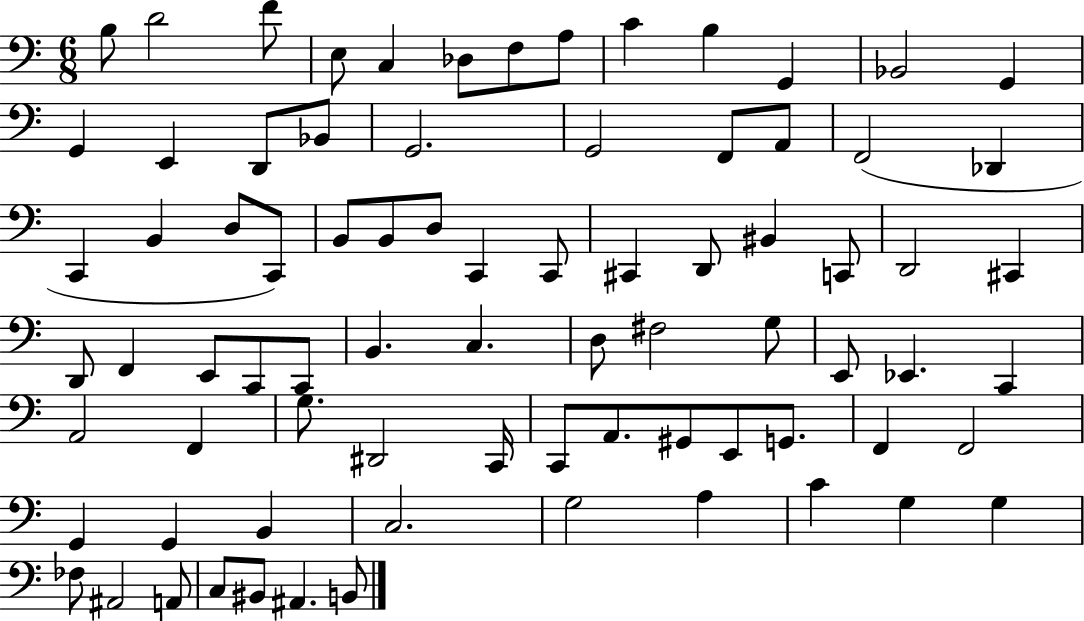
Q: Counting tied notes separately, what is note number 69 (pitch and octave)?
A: A3